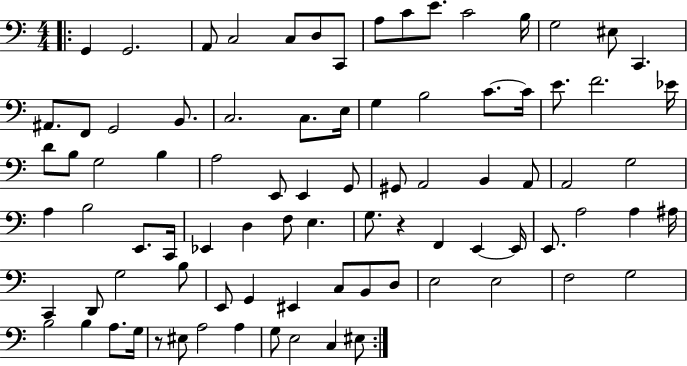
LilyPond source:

{
  \clef bass
  \numericTimeSignature
  \time 4/4
  \key c \major
  \repeat volta 2 { \bar ".|:" g,4 g,2. | a,8 c2 c8 d8 c,8 | a8 c'8 e'8. c'2 b16 | g2 eis8 c,4. | \break ais,8. f,8 g,2 b,8. | c2. c8. e16 | g4 b2 c'8.~ c'16 | e'8. f'2. ees'16 | \break d'8 b8 g2 b4 | a2 e,8 e,4 g,8 | gis,8 a,2 b,4 a,8 | a,2 g2 | \break a4 b2 e,8. c,16 | ees,4 d4 f8 e4. | g8. r4 f,4 e,4~ e,16 | e,8. a2 a4 ais16 | \break c,4 d,8 g2 b8 | e,8 g,4 eis,4 c8 b,8 d8 | e2 e2 | f2 g2 | \break b2 b4 a8. g16 | r8 eis8 a2 a4 | g8 e2 c4 eis8 | }
}